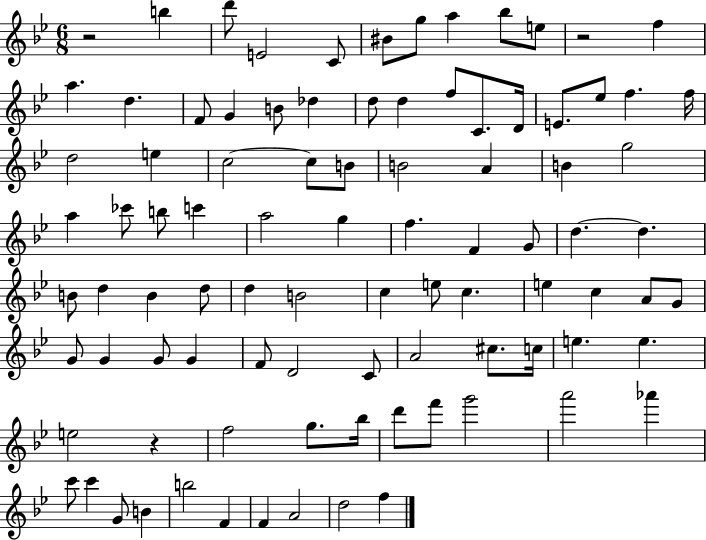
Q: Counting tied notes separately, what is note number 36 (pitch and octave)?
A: Cb6